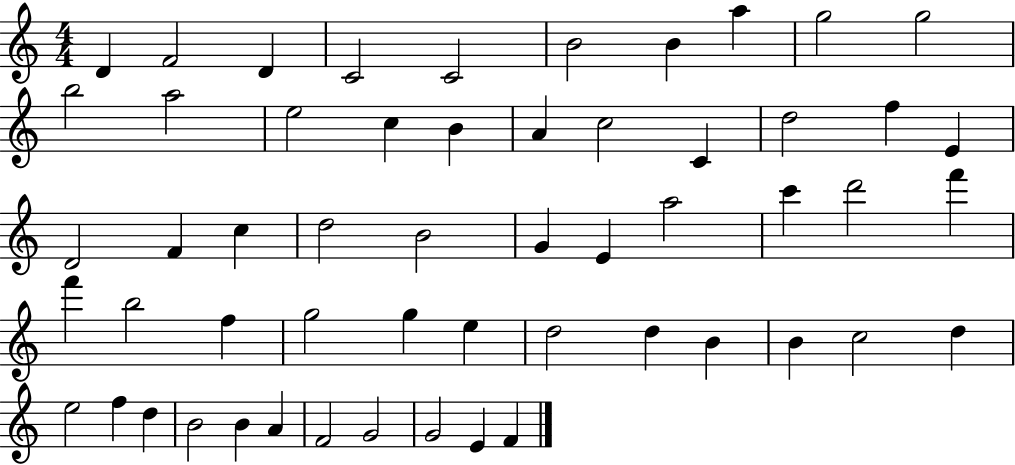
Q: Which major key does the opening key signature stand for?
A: C major